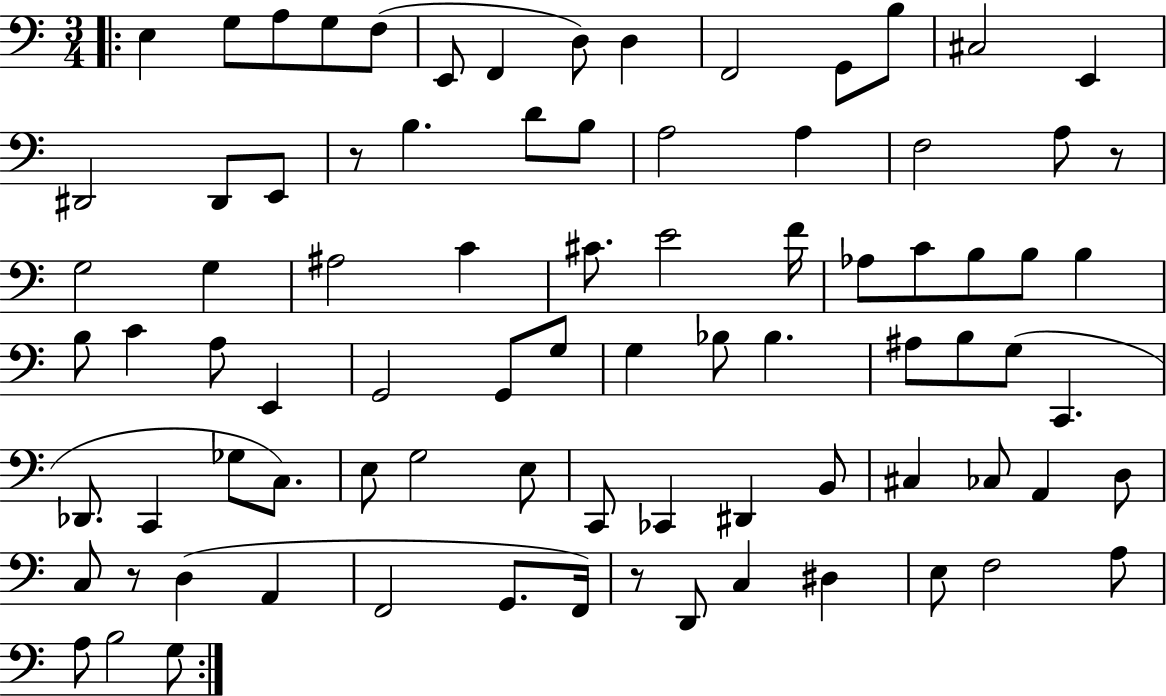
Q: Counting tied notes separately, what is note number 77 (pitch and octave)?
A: A3